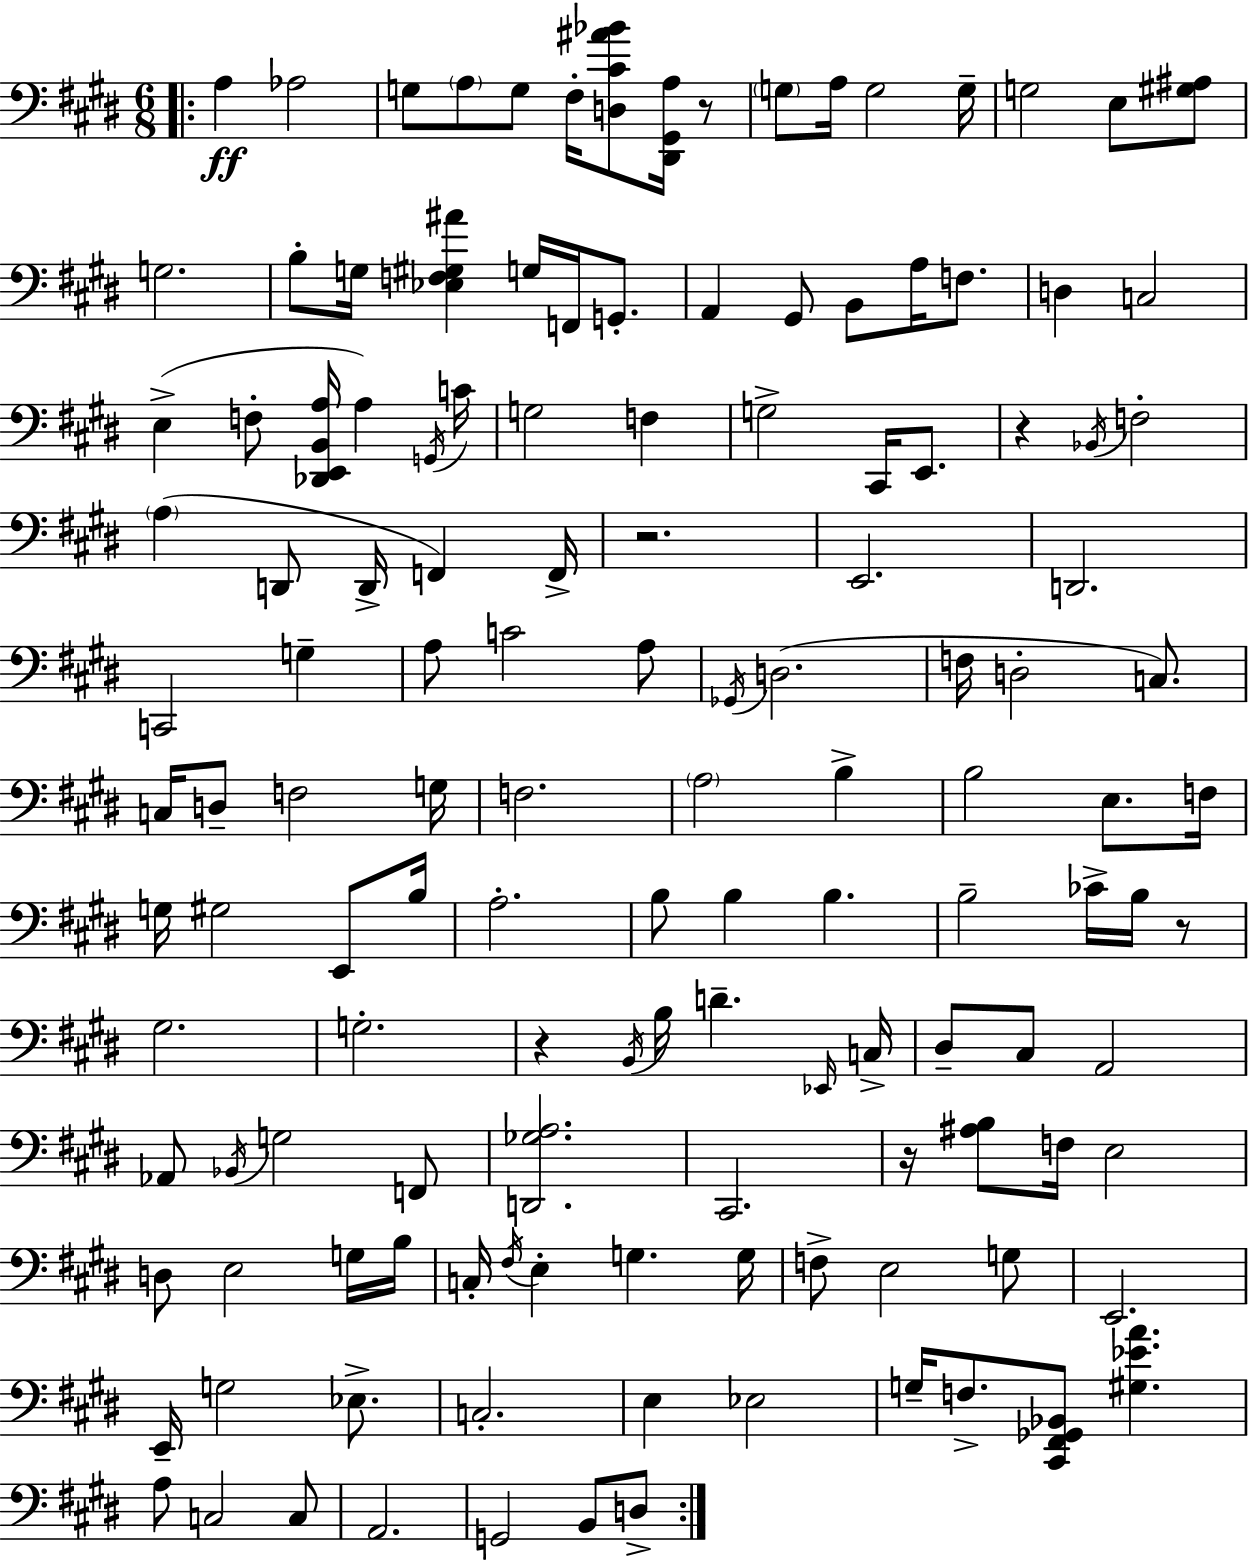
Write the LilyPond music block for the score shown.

{
  \clef bass
  \numericTimeSignature
  \time 6/8
  \key e \major
  \repeat volta 2 { \bar ".|:" a4\ff aes2 | g8 \parenthesize a8 g8 fis16-. <d cis' ais' bes'>8 <dis, gis, a>16 r8 | \parenthesize g8 a16 g2 g16-- | g2 e8 <gis ais>8 | \break g2. | b8-. g16 <ees f gis ais'>4 g16 f,16 g,8.-. | a,4 gis,8 b,8 a16 f8. | d4 c2 | \break e4->( f8-. <des, e, b, a>16 a4) \acciaccatura { g,16 } c'16 | g2 f4 | g2-> cis,16 e,8. | r4 \acciaccatura { bes,16 } f2-. | \break \parenthesize a4( d,8 d,16-> f,4) f,16-> | r2. | e,2. | d,2. | \break c,2 g4-- | a8 c'2 a8 | \acciaccatura { ges,16 }( d2. | f16 d2-. c8.) | \break c16 d8-- f2 g16 | f2. | \parenthesize a2 b4-> | b2 e8. f16 | \break g16 gis2 e,8 b16 | a2.-. | b8 b4 b4. | b2-- ces'16-> b16 r8 | \break gis2. | g2.-. | r4 \acciaccatura { b,16 } b16 d'4.-- \grace { ees,16 } c16-> | dis8-- cis8 a,2 | \break aes,8 \acciaccatura { bes,16 } g2 f,8 | <d, ges a>2. | cis,2. | r16 <ais b>8 f16 e2 | \break d8 e2 g16 b16 | c16-. \acciaccatura { fis16 } e4-. g4. g16 | f8-> e2 g8 | e,2. | \break e,16-- g2 ees8.-> | c2.-. | e4 ees2 | g16-- f8.-> <cis, fis, ges, bes,>8 <gis ees' a'>4. | \break a8 c2 c8 | a,2. | g,2 b,8 d8-> | }
}